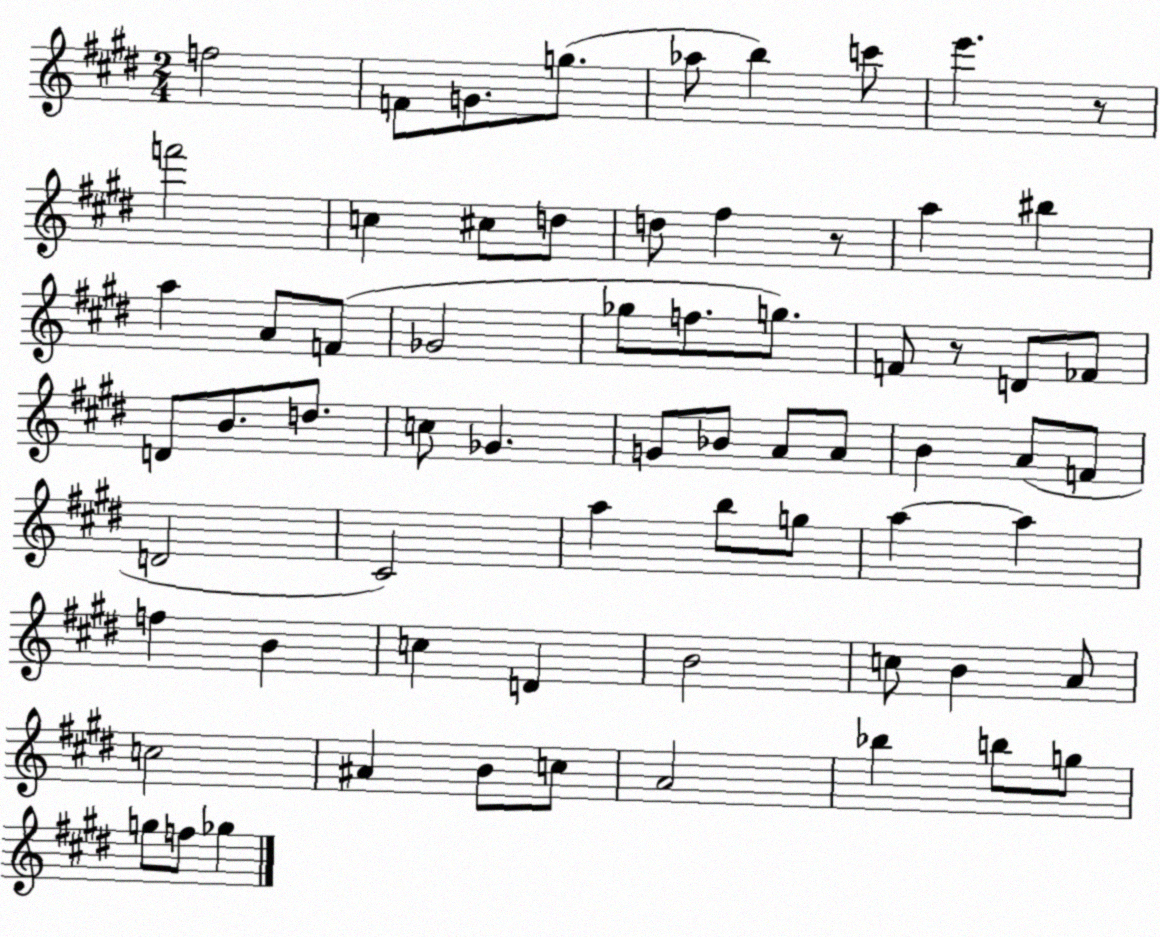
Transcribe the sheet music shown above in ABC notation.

X:1
T:
M:2/4
L:1/8
K:E
=f4 | =F =G3/2 (=g3/2 | _a b2) =c' | e'3 z |
=f'4 | =c2 ^c =d | =d f2 z | a2 ^b2 |
a2 A (=F | _G4 | _g =f3/2 =g3/2) | =F z =D _F |
=D B3/2 =d3/2 | =c _G3 | =G _B A A | B2 (A =F |
=D4 | C4) | a2 b =g | a2- a2 |
=f2 B2 | =c2 =D2 | B4 | =c B2 A |
=c4 | ^A2 B =c | A4 | _b2 =b =g |
=g =f _g2 |]